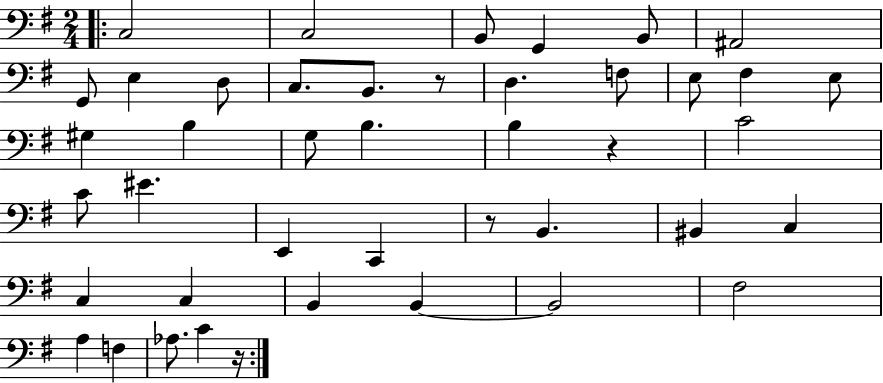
{
  \clef bass
  \numericTimeSignature
  \time 2/4
  \key g \major
  \repeat volta 2 { \bar ".|:" c2 | c2 | b,8 g,4 b,8 | ais,2 | \break g,8 e4 d8 | c8. b,8. r8 | d4. f8 | e8 fis4 e8 | \break gis4 b4 | g8 b4. | b4 r4 | c'2 | \break c'8 eis'4. | e,4 c,4 | r8 b,4. | bis,4 c4 | \break c4 c4 | b,4 b,4~ | b,2 | fis2 | \break a4 f4 | aes8. c'4 r16 | }
}